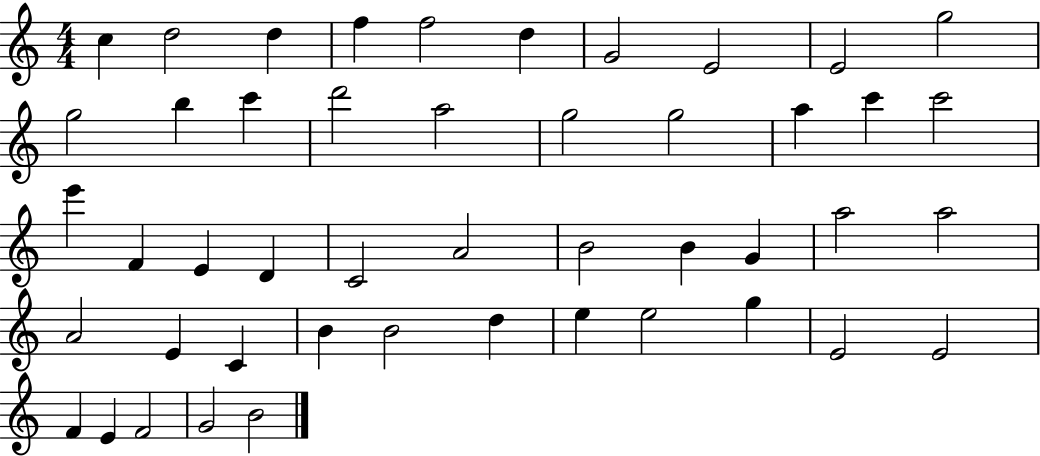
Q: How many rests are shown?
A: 0